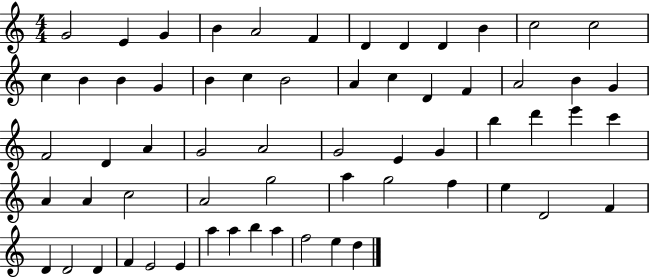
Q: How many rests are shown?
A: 0